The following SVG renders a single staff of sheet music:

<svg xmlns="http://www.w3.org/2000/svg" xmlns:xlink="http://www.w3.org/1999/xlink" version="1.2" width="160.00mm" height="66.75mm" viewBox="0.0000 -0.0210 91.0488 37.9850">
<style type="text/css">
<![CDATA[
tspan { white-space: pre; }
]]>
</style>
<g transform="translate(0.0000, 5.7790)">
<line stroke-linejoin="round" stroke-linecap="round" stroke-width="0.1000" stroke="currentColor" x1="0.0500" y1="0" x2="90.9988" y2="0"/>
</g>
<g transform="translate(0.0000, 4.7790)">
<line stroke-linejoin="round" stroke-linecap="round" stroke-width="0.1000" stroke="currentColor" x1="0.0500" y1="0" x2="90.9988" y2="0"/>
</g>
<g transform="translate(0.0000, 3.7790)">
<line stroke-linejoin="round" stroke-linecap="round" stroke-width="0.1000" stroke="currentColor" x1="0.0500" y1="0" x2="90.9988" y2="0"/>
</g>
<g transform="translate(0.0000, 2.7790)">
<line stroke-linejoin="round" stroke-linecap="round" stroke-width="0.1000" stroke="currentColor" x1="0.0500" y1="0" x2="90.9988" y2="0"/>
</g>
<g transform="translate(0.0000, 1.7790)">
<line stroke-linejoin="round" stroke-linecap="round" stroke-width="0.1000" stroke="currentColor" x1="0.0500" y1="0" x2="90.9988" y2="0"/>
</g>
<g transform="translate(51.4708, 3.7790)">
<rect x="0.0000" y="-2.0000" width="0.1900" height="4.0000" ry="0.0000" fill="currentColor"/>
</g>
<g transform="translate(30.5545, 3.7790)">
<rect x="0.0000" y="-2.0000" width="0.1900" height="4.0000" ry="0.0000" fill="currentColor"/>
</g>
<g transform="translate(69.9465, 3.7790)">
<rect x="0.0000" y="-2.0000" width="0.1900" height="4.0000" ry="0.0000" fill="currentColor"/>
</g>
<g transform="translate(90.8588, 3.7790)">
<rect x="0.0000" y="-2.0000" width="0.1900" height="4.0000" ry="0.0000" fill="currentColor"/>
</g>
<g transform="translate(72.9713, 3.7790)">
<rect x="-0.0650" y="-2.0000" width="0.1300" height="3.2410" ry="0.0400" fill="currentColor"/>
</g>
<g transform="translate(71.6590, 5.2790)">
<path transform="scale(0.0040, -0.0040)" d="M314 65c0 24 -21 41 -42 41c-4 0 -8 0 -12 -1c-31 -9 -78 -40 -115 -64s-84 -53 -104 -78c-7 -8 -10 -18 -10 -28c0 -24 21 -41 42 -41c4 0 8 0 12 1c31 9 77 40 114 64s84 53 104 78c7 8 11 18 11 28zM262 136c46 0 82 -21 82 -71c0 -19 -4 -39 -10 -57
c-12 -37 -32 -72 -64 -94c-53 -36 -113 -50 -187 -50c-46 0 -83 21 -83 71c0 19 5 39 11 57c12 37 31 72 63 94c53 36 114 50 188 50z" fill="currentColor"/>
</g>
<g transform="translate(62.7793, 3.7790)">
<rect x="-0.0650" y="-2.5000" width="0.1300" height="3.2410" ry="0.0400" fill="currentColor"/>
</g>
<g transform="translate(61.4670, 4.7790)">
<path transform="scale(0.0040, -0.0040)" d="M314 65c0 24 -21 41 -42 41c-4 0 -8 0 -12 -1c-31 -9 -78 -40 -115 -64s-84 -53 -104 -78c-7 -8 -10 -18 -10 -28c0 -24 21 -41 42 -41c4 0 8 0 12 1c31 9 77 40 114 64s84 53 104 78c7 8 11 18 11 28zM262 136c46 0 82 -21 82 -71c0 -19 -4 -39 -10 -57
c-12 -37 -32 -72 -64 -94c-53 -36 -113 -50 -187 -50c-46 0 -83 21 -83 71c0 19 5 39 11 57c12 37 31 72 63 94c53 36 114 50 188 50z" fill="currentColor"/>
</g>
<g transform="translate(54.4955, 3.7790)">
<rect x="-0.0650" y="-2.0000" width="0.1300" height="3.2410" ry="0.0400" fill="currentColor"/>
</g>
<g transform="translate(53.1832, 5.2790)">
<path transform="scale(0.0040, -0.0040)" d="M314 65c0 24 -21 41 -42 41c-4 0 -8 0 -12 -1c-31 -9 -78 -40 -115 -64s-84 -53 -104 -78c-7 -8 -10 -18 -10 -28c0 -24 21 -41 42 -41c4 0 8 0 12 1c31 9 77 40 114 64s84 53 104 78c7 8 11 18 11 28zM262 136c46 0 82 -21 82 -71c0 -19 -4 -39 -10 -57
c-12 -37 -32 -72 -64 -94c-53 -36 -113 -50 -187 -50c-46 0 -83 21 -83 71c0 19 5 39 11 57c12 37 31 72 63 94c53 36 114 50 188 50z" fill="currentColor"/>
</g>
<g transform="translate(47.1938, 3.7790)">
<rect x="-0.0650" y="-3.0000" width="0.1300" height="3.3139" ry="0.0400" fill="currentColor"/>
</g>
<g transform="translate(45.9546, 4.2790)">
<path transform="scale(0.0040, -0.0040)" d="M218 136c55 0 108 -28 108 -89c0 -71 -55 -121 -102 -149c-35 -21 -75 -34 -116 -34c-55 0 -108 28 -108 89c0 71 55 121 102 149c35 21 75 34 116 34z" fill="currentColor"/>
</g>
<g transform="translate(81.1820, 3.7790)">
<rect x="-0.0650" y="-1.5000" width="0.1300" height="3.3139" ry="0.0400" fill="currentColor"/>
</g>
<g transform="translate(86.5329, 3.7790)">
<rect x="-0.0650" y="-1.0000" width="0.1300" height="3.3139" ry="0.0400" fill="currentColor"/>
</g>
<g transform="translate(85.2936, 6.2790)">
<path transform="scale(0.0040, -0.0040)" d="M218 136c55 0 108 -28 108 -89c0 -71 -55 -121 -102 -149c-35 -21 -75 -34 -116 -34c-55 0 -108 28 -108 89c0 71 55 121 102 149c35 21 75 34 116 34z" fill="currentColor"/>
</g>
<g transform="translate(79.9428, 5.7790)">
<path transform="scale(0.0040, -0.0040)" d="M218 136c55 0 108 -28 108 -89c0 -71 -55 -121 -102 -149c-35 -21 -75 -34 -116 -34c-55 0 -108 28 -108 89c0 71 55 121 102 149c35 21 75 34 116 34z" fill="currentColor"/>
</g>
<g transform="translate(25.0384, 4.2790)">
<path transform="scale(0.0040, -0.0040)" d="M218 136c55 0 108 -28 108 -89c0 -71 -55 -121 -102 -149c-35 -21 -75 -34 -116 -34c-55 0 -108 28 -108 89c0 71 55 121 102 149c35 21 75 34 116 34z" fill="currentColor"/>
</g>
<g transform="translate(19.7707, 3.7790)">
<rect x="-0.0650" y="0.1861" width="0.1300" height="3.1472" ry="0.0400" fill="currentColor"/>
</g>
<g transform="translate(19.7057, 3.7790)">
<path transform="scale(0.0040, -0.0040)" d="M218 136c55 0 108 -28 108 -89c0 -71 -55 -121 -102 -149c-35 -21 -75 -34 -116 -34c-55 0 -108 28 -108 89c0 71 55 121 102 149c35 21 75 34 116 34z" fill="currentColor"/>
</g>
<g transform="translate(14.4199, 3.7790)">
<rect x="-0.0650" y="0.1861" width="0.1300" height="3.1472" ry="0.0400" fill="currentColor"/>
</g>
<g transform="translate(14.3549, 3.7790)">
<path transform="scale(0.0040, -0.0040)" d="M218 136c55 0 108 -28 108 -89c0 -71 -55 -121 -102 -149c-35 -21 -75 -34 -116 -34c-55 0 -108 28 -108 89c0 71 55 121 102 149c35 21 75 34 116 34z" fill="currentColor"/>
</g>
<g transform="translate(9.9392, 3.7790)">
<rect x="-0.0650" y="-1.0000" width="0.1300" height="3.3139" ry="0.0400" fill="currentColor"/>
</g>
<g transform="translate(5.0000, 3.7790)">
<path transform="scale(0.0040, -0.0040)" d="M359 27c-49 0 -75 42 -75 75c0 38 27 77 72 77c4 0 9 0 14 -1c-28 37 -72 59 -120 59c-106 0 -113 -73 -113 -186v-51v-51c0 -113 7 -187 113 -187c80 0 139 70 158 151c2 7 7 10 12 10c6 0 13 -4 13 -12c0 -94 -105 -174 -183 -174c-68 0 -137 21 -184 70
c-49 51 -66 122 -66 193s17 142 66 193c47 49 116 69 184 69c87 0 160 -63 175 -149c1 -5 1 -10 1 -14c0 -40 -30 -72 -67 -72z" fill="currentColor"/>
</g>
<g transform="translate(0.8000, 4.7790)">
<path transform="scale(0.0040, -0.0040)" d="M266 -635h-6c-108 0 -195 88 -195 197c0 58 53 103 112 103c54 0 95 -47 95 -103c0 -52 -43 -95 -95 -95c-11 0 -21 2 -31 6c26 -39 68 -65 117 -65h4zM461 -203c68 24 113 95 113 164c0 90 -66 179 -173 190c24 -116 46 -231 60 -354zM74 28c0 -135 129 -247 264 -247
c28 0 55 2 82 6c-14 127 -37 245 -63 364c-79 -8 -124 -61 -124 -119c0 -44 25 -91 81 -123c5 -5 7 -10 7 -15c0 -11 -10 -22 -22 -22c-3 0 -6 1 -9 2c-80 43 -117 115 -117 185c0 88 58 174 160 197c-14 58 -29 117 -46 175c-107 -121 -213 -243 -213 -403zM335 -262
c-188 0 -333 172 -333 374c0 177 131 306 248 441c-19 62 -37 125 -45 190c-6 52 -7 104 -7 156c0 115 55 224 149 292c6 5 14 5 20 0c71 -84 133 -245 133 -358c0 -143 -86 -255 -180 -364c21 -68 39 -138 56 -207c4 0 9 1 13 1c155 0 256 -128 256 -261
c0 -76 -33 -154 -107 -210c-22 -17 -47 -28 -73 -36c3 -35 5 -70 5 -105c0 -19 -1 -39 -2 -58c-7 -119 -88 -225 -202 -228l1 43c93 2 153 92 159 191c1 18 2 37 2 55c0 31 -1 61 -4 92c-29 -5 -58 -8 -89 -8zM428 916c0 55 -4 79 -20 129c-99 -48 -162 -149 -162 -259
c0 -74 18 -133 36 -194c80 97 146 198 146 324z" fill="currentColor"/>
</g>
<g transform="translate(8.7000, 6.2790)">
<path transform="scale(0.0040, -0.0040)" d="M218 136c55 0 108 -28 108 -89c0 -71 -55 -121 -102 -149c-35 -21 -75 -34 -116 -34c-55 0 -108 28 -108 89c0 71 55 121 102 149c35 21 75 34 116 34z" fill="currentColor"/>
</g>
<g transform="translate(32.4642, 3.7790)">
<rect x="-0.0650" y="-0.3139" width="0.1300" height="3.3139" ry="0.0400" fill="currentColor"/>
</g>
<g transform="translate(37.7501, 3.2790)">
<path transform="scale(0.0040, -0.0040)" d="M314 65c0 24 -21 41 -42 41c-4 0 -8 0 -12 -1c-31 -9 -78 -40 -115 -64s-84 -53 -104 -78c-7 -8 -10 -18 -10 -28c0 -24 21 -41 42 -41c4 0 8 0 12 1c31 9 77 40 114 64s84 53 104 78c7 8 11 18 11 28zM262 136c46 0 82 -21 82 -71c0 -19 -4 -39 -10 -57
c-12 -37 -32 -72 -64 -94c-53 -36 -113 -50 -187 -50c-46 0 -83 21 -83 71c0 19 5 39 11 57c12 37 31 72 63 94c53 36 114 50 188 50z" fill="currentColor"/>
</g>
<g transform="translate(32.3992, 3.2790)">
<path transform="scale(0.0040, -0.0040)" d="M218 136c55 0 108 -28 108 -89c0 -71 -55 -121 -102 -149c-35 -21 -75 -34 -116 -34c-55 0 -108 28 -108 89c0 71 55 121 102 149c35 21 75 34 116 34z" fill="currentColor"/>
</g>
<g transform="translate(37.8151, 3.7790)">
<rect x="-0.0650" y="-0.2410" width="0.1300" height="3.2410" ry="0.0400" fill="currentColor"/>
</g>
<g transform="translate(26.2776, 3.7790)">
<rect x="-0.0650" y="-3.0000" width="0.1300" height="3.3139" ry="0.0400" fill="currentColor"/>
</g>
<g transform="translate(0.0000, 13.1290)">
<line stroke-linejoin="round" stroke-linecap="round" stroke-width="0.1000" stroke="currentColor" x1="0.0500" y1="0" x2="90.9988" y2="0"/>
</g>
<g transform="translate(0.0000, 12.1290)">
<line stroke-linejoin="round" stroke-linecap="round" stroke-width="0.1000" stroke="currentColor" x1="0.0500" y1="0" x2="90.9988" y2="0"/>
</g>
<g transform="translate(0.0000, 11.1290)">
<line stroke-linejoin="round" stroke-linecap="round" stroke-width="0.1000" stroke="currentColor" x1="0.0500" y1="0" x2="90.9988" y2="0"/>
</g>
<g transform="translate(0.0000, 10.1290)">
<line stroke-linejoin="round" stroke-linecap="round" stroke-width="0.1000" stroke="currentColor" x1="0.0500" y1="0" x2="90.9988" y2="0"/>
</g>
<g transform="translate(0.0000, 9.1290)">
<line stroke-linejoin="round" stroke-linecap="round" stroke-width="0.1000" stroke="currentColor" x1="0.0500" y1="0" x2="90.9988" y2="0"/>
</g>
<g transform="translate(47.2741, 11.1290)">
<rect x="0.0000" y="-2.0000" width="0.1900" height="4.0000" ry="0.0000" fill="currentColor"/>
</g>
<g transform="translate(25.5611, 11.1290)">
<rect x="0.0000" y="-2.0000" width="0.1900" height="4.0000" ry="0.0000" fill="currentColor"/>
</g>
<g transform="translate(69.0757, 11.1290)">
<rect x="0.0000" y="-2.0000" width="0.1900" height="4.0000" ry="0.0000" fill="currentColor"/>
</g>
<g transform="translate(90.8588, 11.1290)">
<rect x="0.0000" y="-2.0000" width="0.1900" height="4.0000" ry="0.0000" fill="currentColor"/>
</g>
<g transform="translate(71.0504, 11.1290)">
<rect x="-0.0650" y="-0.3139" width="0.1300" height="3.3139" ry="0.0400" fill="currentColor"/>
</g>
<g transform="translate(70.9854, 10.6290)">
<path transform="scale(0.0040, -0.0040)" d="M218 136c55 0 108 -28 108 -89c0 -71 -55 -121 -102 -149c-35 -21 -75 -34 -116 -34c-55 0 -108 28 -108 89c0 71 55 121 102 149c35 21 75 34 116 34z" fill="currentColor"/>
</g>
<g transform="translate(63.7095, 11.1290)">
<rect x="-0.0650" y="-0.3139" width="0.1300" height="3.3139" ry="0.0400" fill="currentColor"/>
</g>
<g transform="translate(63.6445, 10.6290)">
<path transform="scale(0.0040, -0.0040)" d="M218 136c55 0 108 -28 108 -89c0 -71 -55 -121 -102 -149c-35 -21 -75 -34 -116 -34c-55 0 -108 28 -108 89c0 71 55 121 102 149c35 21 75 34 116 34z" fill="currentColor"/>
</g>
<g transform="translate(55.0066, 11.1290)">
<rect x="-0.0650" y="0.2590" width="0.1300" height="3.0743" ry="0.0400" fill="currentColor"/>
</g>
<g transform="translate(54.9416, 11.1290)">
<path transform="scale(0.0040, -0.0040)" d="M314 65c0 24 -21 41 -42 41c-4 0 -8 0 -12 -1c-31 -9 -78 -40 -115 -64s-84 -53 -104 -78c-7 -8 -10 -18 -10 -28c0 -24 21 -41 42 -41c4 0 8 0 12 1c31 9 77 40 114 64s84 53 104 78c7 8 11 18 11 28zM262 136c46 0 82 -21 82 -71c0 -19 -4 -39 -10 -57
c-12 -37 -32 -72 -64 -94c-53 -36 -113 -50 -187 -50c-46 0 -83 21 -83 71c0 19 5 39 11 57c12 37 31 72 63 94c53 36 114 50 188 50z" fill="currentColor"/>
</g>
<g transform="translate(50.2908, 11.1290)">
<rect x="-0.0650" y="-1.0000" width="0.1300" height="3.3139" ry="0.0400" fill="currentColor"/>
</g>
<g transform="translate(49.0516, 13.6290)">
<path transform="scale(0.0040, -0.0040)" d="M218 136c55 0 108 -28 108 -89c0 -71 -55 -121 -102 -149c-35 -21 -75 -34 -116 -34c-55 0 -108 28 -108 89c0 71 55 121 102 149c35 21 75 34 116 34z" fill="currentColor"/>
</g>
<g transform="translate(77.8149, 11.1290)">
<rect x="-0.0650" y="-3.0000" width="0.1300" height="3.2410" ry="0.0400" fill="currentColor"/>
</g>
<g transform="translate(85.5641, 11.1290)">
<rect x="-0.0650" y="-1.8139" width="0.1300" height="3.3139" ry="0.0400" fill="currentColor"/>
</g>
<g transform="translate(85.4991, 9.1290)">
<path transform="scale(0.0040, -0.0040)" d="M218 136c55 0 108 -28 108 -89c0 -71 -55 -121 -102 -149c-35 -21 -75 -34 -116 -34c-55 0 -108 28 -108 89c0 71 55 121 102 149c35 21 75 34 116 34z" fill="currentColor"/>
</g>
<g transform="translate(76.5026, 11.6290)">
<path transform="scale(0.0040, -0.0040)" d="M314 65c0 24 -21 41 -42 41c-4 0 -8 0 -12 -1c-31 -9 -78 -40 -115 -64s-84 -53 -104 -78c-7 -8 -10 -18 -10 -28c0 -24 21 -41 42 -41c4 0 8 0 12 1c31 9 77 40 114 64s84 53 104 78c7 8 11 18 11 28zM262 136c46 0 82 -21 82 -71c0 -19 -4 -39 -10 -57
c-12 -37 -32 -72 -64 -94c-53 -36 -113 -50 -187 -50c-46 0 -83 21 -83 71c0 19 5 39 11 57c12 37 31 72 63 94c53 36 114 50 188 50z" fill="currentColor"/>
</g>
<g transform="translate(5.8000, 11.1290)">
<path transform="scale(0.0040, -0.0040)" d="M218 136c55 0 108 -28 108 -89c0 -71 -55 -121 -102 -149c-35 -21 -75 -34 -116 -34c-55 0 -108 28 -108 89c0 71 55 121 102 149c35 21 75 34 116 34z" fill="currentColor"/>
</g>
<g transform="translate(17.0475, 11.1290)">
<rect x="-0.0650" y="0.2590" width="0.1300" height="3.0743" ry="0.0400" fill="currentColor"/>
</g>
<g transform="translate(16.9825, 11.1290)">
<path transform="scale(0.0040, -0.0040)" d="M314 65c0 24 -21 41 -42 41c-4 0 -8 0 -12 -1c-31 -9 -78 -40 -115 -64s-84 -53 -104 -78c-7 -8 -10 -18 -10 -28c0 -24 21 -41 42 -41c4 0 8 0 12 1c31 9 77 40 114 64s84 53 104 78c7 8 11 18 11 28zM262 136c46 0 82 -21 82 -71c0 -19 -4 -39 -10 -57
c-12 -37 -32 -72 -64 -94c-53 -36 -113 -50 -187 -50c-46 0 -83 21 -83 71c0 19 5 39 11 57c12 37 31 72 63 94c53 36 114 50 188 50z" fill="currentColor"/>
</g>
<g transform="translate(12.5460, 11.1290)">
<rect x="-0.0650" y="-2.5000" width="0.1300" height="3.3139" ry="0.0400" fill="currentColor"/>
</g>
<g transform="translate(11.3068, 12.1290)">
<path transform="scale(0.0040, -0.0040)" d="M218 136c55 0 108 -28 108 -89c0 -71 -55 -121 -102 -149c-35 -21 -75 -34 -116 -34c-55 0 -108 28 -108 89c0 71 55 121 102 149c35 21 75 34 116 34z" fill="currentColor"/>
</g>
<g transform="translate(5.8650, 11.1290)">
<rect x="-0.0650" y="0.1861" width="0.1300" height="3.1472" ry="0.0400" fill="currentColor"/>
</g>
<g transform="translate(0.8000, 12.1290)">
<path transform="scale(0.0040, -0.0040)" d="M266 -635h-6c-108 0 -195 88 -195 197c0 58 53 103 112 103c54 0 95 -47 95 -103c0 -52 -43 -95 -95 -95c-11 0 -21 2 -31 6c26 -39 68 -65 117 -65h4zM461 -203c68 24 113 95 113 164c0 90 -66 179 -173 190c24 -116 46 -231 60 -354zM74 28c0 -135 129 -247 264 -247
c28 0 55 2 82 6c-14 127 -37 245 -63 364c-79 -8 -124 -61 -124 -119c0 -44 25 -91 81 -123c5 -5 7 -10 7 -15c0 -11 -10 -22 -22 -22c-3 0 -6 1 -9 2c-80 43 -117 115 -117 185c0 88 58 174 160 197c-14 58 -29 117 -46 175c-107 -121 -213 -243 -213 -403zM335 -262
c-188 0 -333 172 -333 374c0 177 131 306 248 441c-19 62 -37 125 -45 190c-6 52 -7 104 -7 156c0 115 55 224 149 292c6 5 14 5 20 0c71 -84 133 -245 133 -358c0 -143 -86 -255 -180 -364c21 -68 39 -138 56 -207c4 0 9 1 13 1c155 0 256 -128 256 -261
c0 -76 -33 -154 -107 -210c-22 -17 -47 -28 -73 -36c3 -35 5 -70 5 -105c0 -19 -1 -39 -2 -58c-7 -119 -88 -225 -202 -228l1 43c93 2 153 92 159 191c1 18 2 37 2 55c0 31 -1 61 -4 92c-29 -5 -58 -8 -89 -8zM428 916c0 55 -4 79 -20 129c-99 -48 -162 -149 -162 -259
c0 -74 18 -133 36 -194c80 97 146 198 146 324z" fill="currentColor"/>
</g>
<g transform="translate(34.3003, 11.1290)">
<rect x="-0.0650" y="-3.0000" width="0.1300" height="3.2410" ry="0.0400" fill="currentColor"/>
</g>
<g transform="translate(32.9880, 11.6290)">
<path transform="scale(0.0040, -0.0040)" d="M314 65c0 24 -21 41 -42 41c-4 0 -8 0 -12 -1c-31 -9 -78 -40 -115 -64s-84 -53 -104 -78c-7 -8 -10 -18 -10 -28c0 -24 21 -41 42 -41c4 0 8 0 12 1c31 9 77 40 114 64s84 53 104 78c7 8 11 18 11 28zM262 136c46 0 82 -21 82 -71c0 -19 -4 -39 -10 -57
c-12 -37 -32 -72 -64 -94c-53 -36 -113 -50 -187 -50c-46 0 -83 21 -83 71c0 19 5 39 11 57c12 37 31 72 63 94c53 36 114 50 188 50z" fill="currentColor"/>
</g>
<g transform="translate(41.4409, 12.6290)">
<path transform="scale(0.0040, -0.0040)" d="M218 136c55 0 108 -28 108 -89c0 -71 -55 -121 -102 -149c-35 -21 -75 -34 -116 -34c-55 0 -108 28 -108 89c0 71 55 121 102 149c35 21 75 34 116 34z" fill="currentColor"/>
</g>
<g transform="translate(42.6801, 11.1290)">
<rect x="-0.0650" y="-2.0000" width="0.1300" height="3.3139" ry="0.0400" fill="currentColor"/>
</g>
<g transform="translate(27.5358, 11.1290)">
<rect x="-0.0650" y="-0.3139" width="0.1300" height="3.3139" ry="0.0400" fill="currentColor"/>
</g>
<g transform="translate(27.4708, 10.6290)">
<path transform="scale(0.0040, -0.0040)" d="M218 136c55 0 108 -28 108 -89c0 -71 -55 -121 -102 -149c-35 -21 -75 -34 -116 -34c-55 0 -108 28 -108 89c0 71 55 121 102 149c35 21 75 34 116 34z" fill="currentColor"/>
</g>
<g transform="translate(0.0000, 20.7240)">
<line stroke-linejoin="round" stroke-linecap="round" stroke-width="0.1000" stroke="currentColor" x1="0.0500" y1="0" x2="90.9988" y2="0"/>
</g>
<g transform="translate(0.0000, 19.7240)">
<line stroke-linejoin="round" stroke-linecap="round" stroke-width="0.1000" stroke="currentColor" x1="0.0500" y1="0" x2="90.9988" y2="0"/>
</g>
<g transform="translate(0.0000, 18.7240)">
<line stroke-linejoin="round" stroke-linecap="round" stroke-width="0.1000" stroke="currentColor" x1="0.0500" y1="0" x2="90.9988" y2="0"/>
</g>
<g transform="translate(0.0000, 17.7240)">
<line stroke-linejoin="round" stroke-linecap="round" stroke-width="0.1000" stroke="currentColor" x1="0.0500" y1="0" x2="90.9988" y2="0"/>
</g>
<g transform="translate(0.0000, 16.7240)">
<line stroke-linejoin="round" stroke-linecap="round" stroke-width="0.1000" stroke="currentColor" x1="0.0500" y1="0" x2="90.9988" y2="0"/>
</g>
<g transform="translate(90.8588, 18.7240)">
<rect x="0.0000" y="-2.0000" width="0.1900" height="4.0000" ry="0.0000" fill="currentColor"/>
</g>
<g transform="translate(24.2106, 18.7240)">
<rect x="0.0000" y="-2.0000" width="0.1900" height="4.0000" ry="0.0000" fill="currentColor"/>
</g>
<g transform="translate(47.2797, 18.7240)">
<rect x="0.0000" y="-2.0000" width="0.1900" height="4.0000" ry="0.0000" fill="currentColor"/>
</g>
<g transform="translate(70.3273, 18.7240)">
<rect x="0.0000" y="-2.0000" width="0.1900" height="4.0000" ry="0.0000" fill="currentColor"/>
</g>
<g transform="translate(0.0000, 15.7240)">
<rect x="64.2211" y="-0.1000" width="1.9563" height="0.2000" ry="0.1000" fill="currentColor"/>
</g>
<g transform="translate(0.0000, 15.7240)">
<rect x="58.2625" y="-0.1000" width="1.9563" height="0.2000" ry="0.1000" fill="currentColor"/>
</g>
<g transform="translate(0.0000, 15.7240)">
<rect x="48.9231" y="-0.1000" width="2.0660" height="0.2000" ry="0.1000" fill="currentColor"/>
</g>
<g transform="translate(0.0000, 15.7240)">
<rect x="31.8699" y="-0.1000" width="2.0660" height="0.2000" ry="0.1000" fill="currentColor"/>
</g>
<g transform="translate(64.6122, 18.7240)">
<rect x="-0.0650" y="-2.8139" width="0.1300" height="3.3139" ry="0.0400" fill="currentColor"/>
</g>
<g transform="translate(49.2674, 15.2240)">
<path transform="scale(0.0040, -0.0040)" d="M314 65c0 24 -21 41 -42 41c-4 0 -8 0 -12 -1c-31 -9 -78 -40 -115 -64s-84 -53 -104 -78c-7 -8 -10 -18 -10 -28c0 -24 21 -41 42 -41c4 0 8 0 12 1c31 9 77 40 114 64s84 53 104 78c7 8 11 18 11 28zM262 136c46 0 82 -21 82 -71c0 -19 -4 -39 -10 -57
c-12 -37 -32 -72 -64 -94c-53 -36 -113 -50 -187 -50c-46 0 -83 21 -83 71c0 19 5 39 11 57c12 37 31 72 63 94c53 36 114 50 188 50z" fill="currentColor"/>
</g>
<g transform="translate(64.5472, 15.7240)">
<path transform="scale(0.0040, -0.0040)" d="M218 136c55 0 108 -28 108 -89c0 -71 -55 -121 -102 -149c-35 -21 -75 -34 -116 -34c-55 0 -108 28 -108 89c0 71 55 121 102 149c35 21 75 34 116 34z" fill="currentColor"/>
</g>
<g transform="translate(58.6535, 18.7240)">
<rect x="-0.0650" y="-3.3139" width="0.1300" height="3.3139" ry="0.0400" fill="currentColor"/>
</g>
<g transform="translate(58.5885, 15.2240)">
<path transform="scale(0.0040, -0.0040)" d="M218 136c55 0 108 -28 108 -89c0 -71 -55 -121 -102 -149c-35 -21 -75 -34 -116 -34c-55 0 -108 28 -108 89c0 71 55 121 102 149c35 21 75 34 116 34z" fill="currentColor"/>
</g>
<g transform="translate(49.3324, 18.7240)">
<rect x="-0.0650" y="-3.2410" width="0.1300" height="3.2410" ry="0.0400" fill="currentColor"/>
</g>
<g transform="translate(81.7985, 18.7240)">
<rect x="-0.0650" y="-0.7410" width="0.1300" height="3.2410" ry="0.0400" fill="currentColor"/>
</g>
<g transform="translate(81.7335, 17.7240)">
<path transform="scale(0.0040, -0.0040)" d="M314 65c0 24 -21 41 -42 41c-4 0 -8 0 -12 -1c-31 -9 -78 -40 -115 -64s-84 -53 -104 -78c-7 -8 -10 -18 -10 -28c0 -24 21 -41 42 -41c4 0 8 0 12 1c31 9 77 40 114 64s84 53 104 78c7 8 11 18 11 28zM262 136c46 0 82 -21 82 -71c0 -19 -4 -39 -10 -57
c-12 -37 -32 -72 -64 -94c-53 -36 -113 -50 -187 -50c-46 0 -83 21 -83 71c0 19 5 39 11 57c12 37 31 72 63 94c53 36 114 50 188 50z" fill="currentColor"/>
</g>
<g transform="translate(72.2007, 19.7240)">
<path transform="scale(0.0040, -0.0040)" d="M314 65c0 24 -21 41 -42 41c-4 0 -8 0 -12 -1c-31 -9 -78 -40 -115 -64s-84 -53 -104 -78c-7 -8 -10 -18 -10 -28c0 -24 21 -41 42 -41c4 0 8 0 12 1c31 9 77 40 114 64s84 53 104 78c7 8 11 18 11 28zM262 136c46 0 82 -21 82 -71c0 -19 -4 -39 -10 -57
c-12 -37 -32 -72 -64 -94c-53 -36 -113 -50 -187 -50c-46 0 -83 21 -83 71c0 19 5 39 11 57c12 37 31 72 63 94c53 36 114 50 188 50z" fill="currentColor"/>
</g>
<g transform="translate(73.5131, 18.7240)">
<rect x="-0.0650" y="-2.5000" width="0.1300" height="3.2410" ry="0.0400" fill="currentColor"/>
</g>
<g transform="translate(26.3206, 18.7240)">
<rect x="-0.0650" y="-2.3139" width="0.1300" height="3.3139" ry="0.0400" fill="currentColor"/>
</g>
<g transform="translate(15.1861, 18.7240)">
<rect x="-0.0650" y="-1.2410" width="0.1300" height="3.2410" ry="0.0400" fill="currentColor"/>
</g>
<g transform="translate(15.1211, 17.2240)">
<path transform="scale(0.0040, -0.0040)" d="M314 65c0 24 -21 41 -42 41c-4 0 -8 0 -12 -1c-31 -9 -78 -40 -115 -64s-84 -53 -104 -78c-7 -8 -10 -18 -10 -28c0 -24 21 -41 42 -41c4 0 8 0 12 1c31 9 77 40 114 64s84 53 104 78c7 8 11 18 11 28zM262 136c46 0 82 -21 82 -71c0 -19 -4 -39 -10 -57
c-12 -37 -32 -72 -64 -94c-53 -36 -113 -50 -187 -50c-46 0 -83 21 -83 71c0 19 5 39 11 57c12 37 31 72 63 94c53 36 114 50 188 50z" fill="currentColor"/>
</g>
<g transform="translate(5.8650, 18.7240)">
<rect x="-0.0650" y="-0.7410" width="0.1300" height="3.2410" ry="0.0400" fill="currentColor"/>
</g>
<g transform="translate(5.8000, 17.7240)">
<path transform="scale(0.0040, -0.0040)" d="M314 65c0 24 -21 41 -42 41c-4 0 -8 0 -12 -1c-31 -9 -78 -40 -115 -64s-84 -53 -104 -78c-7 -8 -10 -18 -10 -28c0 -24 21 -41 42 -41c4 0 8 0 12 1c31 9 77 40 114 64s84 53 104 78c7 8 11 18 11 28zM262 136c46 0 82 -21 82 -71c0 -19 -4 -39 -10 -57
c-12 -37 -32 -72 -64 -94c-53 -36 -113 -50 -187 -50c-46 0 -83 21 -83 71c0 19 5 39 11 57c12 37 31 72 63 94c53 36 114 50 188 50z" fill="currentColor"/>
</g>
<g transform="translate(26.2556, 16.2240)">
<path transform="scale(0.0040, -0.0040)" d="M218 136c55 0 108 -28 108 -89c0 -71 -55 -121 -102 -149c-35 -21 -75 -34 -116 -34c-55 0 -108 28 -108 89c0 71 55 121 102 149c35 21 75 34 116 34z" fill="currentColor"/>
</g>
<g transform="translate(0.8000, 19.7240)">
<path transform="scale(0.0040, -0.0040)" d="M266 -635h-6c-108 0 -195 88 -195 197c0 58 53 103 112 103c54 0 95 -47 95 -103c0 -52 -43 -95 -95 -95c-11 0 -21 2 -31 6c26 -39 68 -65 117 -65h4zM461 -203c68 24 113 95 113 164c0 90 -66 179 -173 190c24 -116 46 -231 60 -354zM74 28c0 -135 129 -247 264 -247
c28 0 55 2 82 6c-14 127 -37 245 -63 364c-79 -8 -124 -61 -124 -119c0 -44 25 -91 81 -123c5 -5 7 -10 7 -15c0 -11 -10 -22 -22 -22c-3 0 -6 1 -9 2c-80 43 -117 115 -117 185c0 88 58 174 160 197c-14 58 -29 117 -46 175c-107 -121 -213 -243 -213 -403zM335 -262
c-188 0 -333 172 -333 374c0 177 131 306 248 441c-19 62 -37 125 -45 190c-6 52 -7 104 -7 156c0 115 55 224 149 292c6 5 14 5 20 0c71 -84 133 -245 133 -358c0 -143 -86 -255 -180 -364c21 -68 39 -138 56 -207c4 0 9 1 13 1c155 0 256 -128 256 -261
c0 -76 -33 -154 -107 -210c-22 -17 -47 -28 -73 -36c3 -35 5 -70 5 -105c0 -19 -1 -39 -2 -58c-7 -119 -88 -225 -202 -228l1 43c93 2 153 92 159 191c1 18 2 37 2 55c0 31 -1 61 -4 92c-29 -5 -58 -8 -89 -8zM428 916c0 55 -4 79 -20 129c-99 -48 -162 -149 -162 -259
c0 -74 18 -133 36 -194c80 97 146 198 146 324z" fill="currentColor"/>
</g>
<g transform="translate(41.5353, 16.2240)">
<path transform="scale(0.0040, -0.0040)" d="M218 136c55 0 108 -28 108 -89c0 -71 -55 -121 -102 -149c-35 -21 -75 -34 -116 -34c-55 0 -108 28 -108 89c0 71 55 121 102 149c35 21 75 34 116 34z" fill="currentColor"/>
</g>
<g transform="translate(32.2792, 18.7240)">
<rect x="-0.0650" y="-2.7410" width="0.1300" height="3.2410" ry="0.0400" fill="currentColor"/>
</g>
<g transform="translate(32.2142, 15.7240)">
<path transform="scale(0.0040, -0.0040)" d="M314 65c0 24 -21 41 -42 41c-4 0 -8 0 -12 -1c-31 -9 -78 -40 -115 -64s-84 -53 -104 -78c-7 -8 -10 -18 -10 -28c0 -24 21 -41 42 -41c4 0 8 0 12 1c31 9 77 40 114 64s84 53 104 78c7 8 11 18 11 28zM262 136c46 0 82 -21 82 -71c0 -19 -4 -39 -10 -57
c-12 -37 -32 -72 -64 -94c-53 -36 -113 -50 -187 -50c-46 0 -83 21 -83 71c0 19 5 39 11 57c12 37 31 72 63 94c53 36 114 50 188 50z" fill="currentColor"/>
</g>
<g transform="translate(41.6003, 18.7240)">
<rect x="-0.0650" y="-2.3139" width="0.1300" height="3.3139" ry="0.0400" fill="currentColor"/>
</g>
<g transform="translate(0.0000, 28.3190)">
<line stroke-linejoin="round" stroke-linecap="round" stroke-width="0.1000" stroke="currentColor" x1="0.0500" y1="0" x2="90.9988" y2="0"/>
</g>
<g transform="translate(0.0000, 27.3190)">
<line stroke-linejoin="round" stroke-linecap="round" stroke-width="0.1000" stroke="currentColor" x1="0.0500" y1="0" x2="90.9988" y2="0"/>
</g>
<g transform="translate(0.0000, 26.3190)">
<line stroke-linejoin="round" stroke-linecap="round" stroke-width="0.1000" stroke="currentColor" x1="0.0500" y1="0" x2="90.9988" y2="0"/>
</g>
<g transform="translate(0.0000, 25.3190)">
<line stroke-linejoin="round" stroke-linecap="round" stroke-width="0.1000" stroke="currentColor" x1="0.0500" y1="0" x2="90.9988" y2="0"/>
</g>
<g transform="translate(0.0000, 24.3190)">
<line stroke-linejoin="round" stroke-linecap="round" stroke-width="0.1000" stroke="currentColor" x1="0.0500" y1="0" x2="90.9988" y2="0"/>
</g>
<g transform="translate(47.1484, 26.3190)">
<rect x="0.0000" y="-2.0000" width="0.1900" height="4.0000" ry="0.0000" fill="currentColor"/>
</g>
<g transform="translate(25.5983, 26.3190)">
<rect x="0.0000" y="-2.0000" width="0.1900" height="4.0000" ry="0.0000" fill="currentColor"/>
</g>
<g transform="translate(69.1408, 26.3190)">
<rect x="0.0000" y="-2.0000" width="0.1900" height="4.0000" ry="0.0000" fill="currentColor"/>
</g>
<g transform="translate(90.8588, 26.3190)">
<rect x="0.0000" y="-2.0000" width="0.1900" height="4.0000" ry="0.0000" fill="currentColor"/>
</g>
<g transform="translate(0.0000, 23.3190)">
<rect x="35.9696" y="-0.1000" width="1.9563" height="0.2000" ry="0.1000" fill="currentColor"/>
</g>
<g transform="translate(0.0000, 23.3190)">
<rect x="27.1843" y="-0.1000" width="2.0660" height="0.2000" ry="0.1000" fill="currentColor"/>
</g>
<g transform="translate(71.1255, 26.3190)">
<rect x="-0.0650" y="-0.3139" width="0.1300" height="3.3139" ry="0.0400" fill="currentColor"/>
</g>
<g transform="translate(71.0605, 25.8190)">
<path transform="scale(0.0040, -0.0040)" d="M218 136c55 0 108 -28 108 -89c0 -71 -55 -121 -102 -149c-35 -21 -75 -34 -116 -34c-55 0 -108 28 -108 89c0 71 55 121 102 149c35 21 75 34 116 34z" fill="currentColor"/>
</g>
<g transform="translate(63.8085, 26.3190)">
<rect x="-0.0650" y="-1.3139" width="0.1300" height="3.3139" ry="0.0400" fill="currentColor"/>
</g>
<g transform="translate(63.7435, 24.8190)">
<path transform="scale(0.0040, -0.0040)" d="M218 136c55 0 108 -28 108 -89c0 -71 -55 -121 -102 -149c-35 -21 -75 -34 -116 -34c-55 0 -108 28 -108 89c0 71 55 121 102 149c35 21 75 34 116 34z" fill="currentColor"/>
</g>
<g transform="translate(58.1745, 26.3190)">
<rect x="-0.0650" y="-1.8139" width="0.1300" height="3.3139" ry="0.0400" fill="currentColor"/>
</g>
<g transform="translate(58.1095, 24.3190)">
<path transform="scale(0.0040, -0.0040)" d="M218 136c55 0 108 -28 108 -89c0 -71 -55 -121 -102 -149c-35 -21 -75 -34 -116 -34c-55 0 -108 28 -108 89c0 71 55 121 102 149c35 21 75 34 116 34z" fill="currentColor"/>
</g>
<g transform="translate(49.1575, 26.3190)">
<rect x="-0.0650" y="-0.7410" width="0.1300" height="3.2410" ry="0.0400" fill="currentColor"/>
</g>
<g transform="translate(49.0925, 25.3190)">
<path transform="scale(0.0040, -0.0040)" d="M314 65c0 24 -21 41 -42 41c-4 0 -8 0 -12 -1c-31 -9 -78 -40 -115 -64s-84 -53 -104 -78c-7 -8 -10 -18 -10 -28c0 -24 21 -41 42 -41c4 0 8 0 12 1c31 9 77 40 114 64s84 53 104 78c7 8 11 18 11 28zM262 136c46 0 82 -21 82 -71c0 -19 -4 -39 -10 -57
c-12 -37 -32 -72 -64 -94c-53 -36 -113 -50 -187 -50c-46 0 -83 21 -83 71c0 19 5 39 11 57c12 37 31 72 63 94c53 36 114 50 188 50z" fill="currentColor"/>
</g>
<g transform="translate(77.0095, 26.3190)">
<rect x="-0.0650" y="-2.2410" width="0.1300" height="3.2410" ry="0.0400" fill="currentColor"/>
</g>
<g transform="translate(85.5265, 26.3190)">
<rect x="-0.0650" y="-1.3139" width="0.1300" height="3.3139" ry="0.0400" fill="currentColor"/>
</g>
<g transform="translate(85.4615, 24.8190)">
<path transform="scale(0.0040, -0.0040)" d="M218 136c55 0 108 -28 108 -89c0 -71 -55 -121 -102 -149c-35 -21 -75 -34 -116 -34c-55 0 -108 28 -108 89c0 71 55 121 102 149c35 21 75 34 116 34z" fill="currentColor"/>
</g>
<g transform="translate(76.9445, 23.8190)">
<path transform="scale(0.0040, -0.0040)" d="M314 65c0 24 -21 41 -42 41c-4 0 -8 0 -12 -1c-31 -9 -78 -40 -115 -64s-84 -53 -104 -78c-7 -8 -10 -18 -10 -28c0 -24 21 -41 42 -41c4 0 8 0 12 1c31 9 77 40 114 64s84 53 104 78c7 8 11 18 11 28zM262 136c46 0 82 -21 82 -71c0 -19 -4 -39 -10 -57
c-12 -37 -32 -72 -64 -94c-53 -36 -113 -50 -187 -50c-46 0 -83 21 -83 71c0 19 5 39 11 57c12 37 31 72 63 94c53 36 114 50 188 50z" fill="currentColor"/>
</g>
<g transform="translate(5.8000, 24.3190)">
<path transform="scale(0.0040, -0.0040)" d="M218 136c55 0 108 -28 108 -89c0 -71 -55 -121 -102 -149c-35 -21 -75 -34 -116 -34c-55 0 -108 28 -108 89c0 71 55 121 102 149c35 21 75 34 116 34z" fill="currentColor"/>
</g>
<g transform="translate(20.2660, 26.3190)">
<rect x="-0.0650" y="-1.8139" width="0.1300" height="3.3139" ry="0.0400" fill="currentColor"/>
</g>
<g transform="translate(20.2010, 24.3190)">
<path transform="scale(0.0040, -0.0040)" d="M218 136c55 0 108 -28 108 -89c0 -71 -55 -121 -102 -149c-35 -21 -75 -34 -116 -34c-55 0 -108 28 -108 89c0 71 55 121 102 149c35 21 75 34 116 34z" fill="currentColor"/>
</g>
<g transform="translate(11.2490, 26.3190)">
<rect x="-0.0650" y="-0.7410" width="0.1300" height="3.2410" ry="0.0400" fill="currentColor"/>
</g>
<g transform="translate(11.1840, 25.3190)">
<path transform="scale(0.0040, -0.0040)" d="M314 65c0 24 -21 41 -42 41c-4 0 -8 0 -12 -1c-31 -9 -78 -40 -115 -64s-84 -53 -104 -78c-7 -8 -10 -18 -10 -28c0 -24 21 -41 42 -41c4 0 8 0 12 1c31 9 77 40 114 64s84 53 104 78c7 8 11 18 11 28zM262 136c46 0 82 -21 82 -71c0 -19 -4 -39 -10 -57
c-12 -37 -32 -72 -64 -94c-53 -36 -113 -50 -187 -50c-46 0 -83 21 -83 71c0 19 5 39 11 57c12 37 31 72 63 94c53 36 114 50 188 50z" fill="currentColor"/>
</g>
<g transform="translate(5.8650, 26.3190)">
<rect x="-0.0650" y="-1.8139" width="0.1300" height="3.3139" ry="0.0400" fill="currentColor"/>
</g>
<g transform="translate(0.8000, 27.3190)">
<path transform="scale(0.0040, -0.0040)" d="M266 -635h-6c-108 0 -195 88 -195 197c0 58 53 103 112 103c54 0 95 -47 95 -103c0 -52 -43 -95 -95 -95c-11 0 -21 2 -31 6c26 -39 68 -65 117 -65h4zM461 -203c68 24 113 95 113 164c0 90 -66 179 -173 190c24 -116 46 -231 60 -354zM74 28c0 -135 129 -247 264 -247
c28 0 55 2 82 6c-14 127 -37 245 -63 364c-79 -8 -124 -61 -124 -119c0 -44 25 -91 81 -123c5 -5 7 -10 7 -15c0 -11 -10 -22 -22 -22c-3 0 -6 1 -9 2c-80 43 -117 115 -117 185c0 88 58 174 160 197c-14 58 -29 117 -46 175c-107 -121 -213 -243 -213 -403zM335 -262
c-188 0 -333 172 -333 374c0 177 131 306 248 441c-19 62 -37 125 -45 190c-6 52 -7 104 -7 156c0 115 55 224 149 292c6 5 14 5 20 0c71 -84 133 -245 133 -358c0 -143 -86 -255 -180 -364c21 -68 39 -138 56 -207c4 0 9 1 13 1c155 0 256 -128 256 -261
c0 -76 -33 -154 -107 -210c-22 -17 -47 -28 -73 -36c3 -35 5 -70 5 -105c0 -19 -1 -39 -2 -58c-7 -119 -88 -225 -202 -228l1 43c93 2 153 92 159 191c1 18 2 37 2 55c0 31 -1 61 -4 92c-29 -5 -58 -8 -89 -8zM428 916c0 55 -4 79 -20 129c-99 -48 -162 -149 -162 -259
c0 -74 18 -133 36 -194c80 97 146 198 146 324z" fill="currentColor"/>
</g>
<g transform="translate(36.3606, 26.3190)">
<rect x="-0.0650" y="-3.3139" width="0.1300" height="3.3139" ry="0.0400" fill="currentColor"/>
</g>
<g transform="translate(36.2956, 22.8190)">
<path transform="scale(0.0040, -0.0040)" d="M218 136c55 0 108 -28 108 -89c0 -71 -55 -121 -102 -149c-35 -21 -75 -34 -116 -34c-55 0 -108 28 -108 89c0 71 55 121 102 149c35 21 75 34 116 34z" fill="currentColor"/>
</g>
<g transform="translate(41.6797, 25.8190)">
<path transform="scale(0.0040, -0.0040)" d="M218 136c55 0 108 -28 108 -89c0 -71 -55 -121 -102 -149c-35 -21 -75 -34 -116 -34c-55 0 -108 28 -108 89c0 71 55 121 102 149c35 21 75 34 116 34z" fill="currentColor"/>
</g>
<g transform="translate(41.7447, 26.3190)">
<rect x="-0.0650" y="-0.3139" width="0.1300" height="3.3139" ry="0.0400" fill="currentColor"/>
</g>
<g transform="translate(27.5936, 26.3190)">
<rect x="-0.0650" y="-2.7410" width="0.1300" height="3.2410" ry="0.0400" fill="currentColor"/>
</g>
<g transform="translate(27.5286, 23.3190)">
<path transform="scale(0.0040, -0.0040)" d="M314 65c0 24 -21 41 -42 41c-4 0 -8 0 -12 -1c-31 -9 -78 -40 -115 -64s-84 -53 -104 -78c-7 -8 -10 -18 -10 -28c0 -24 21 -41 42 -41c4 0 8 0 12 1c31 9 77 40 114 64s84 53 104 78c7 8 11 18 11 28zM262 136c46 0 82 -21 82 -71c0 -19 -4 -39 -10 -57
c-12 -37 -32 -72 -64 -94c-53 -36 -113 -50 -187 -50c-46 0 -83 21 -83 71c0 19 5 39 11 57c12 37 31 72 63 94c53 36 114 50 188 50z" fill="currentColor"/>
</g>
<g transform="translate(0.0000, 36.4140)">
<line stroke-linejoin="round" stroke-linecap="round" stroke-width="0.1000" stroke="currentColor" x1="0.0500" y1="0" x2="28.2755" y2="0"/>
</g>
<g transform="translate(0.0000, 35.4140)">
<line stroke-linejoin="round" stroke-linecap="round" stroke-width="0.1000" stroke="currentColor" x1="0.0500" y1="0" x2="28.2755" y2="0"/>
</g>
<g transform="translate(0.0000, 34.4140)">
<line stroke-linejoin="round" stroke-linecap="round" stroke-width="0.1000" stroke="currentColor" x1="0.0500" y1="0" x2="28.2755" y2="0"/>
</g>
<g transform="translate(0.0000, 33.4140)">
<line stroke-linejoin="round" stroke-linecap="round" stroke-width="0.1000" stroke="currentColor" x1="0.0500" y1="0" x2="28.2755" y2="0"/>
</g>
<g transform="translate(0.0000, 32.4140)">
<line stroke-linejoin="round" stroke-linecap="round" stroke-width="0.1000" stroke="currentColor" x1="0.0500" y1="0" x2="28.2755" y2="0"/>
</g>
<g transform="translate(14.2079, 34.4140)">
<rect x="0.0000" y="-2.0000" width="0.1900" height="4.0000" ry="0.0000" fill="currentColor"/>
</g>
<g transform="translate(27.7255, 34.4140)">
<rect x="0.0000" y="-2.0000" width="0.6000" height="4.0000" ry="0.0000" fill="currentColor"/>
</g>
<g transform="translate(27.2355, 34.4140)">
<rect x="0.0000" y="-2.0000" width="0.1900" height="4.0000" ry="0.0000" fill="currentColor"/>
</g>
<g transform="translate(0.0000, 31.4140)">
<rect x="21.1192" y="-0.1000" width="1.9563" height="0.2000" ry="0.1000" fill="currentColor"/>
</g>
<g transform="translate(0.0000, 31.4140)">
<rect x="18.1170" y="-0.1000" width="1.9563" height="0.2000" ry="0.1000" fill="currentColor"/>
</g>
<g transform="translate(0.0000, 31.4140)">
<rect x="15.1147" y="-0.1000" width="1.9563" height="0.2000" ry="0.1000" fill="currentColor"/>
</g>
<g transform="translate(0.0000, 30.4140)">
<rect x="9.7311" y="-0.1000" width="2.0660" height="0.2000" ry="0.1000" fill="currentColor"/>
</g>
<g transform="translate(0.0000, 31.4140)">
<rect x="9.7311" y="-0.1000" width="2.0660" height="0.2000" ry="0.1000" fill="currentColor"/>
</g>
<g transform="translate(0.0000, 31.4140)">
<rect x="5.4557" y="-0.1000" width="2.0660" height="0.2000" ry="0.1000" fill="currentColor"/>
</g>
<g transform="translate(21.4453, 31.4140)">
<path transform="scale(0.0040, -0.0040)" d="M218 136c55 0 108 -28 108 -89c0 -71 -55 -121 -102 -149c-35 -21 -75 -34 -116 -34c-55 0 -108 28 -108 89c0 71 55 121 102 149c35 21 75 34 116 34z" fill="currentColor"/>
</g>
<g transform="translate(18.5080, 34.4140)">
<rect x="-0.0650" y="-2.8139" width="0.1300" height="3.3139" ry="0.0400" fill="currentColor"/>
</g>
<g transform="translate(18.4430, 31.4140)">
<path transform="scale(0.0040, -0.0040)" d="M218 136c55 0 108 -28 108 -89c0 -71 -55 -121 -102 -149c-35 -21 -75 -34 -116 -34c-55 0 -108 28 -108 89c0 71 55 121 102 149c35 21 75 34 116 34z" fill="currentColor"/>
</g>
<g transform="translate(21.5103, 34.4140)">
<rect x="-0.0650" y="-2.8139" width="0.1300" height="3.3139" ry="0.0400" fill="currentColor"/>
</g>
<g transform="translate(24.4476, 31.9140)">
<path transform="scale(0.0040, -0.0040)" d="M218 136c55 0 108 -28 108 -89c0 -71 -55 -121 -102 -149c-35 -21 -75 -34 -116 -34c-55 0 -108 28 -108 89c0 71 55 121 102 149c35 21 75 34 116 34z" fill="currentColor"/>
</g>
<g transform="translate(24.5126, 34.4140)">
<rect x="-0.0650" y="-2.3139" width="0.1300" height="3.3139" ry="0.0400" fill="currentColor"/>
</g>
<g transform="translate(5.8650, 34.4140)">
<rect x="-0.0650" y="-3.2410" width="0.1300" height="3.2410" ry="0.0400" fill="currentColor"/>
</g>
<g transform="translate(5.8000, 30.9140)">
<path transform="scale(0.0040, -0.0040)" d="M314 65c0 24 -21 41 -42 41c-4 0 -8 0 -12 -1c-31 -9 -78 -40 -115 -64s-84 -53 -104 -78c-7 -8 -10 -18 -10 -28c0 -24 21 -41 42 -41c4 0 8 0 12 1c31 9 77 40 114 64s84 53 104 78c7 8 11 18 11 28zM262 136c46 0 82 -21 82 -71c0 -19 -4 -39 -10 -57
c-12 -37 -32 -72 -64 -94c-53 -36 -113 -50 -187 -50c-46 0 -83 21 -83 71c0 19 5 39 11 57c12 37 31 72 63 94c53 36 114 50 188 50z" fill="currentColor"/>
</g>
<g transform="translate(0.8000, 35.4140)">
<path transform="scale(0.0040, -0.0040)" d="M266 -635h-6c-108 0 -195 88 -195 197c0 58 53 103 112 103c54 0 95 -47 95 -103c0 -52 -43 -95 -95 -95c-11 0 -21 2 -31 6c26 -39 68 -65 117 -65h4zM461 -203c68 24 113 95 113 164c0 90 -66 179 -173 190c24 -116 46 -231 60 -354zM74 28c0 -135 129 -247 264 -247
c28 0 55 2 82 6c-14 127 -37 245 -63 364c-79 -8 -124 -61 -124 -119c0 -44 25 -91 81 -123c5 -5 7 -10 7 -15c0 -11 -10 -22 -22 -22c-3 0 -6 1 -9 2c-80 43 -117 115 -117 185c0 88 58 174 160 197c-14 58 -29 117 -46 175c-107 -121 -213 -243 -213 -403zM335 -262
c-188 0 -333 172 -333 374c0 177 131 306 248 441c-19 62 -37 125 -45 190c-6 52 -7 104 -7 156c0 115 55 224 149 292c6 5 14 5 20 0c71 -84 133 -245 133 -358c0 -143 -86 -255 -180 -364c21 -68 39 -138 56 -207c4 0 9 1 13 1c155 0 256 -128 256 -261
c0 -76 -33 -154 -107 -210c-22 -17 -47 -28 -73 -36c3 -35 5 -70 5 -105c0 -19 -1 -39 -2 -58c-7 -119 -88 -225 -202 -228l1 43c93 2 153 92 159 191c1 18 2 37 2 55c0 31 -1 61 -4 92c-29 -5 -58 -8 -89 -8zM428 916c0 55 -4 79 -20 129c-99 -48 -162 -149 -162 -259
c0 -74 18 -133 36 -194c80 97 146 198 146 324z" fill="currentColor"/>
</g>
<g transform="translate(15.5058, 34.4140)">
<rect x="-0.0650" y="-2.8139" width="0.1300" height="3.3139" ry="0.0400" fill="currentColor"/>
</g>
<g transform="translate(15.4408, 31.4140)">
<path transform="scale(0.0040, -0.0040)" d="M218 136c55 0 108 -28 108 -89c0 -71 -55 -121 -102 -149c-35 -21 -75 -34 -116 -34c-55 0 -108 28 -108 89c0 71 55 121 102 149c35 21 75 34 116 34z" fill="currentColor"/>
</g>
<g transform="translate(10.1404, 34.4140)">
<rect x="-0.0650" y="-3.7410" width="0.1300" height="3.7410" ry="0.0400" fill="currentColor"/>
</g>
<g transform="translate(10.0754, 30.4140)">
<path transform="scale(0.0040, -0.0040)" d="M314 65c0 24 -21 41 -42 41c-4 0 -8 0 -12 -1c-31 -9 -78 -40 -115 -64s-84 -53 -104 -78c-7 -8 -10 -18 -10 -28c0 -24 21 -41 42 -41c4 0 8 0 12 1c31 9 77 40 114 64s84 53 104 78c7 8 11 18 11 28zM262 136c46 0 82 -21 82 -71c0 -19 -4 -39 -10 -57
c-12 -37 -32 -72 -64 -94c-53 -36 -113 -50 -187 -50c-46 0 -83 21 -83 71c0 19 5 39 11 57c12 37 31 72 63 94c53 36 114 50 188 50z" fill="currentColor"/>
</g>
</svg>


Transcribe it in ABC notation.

X:1
T:
M:C
L:1/8
K:C
D2 B2 B2 A2 | c2 c4 A2 | F4 G4 | F4 E2 D2 |
B2 G2 B4 | c2 A4 F2 | D2 B4 c2 | c2 A4 f2 |
d4 e4 | g2 a4 g2 | b4 b2 a2 | G4 d4 |
f2 d4 f2 | a4 b2 c2 | d4 f2 e2 | c2 g4 e2 |
b4 c'4 | a2 a2 a2 g2 |]